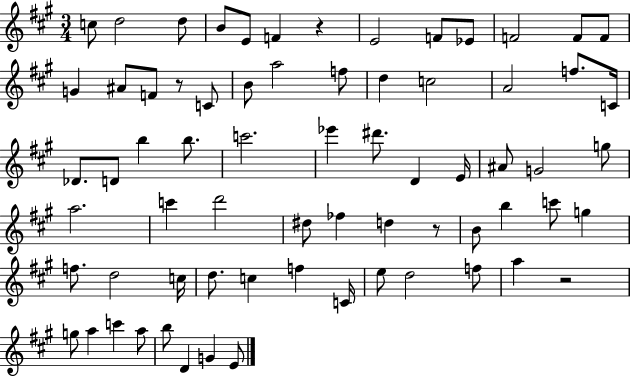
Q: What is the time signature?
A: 3/4